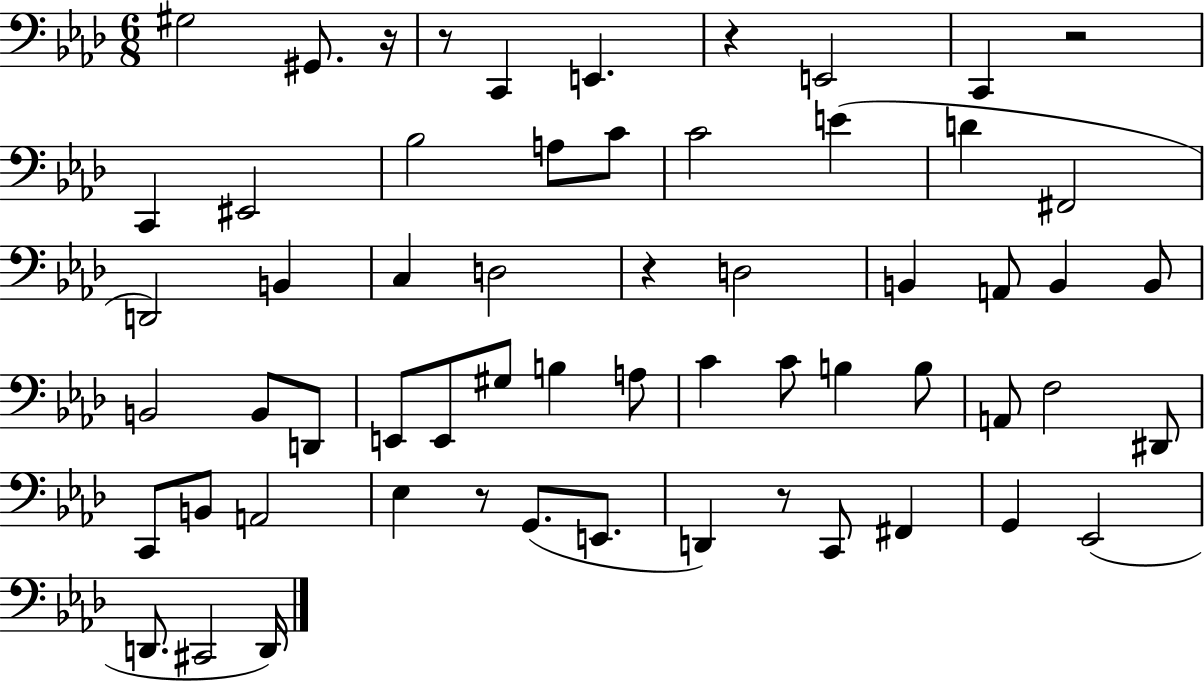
X:1
T:
M:6/8
L:1/8
K:Ab clef=bass
^G,4 ^G,,3/2 z/2 | z C,,2 =E,,3 | z2 =E,,4 | C,,2 z4 |
C,,2 ^E,,4 | B,4 =A, C | C4 (=E2 | =D2 ^F,,4 |
=D,,4) =B,,2 | C,2 =D,4 | z2 =D,4 | =B,,2 =A,, =B,,2 =B,, |
=B,,4 =B,, =D,, | =E,, =E,, ^G, =B,2 =A, | C2 C =B,2 =B, | =A,, F,4 ^D,, |
C,, =B,, =A,,4 | E,2 z (G,,3/2 =E,,3/2 | =D,,2) z C,, ^F,,2 | G,,2 (E,,4 |
=D,,3/2 ^C,,4 =D,,/2) |]